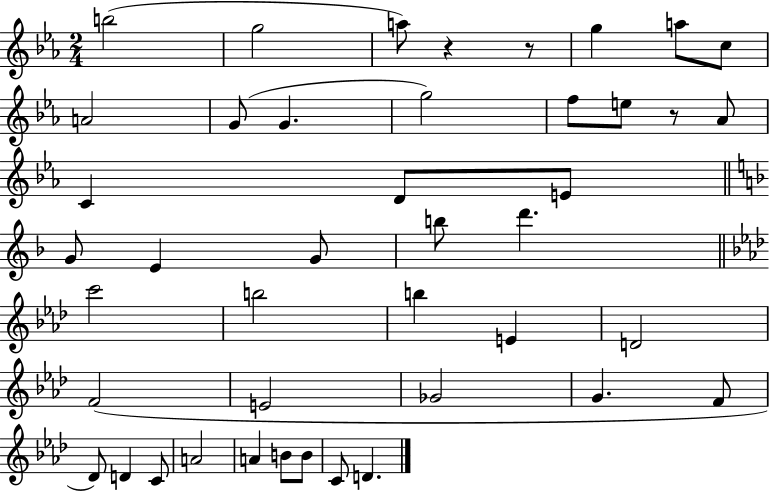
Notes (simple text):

B5/h G5/h A5/e R/q R/e G5/q A5/e C5/e A4/h G4/e G4/q. G5/h F5/e E5/e R/e Ab4/e C4/q D4/e E4/e G4/e E4/q G4/e B5/e D6/q. C6/h B5/h B5/q E4/q D4/h F4/h E4/h Gb4/h G4/q. F4/e Db4/e D4/q C4/e A4/h A4/q B4/e B4/e C4/e D4/q.